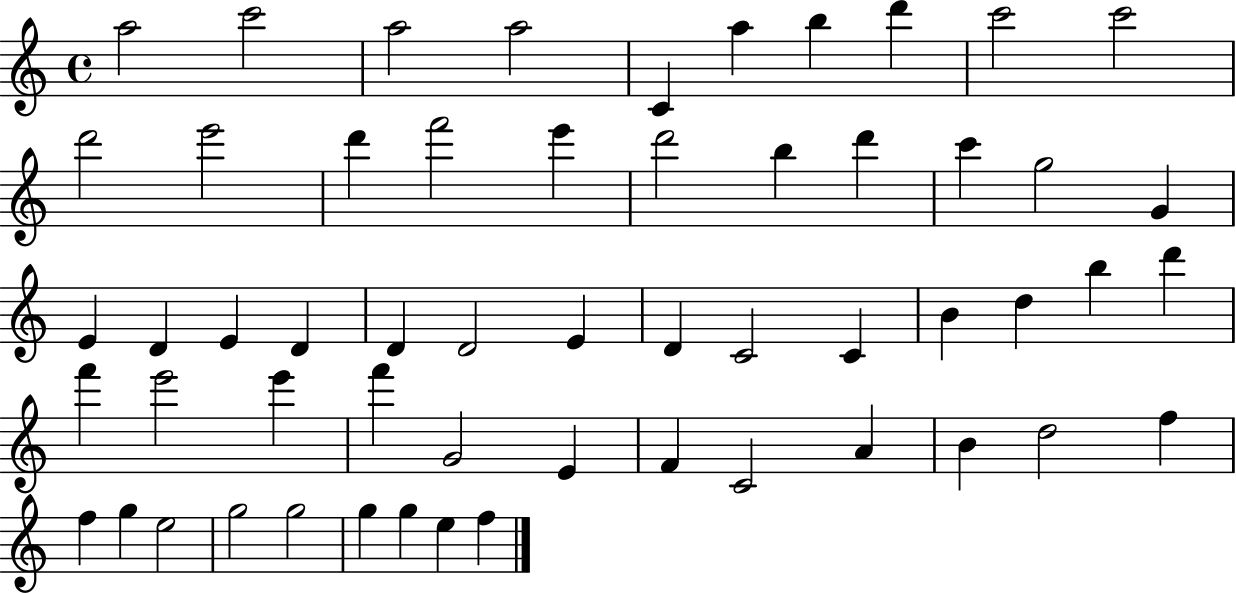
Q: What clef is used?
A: treble